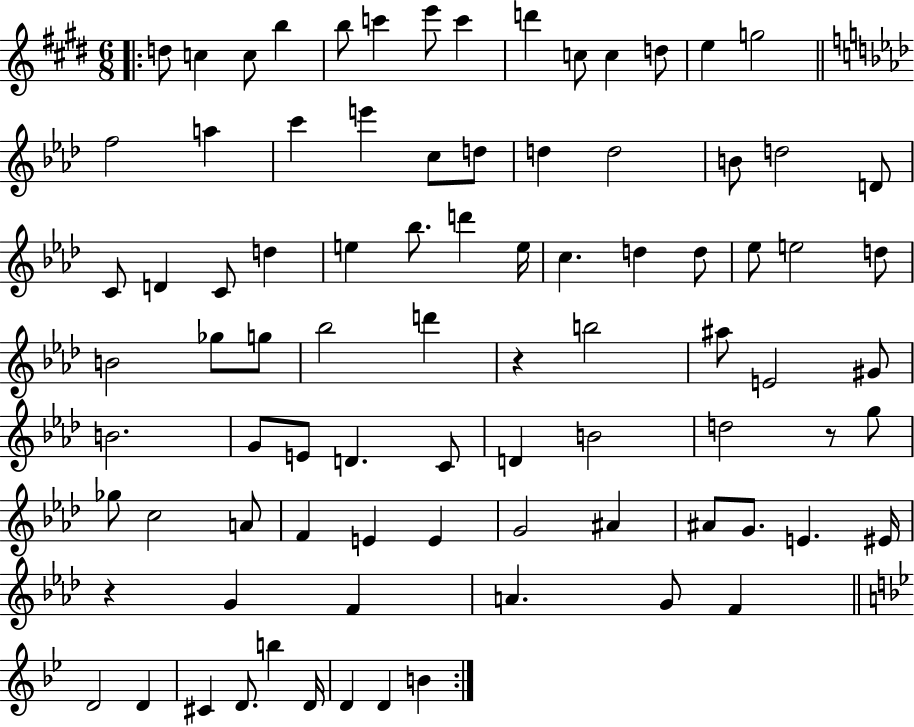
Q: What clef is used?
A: treble